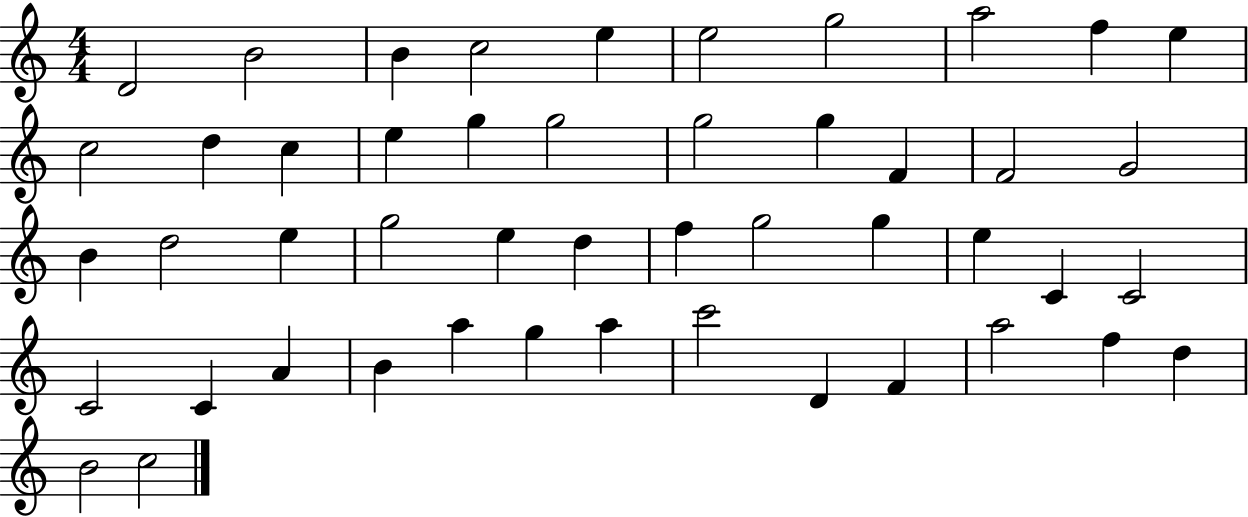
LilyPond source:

{
  \clef treble
  \numericTimeSignature
  \time 4/4
  \key c \major
  d'2 b'2 | b'4 c''2 e''4 | e''2 g''2 | a''2 f''4 e''4 | \break c''2 d''4 c''4 | e''4 g''4 g''2 | g''2 g''4 f'4 | f'2 g'2 | \break b'4 d''2 e''4 | g''2 e''4 d''4 | f''4 g''2 g''4 | e''4 c'4 c'2 | \break c'2 c'4 a'4 | b'4 a''4 g''4 a''4 | c'''2 d'4 f'4 | a''2 f''4 d''4 | \break b'2 c''2 | \bar "|."
}